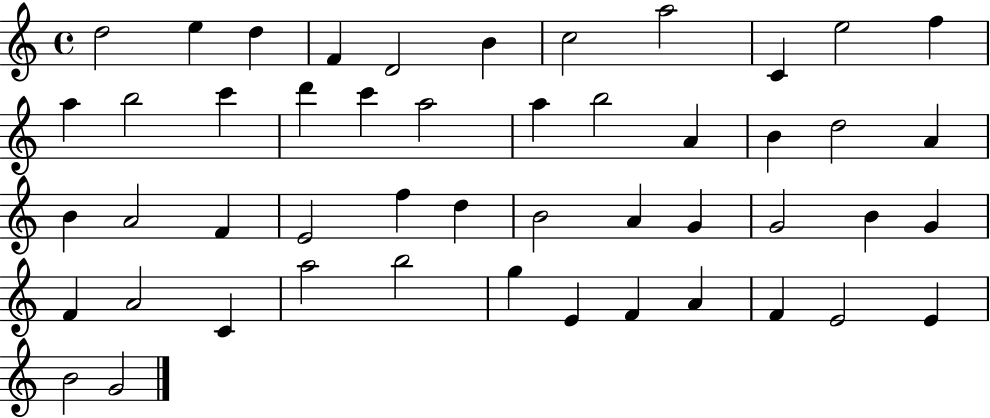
D5/h E5/q D5/q F4/q D4/h B4/q C5/h A5/h C4/q E5/h F5/q A5/q B5/h C6/q D6/q C6/q A5/h A5/q B5/h A4/q B4/q D5/h A4/q B4/q A4/h F4/q E4/h F5/q D5/q B4/h A4/q G4/q G4/h B4/q G4/q F4/q A4/h C4/q A5/h B5/h G5/q E4/q F4/q A4/q F4/q E4/h E4/q B4/h G4/h